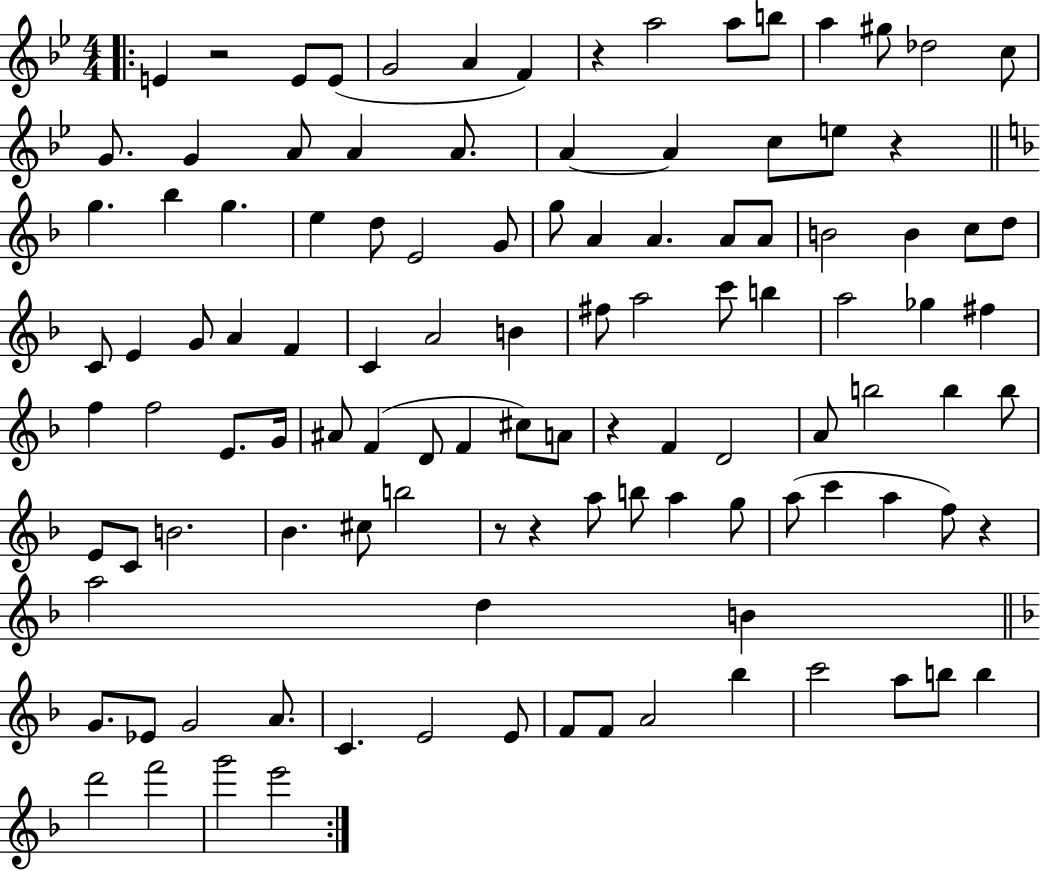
E4/q R/h E4/e E4/e G4/h A4/q F4/q R/q A5/h A5/e B5/e A5/q G#5/e Db5/h C5/e G4/e. G4/q A4/e A4/q A4/e. A4/q A4/q C5/e E5/e R/q G5/q. Bb5/q G5/q. E5/q D5/e E4/h G4/e G5/e A4/q A4/q. A4/e A4/e B4/h B4/q C5/e D5/e C4/e E4/q G4/e A4/q F4/q C4/q A4/h B4/q F#5/e A5/h C6/e B5/q A5/h Gb5/q F#5/q F5/q F5/h E4/e. G4/s A#4/e F4/q D4/e F4/q C#5/e A4/e R/q F4/q D4/h A4/e B5/h B5/q B5/e E4/e C4/e B4/h. Bb4/q. C#5/e B5/h R/e R/q A5/e B5/e A5/q G5/e A5/e C6/q A5/q F5/e R/q A5/h D5/q B4/q G4/e. Eb4/e G4/h A4/e. C4/q. E4/h E4/e F4/e F4/e A4/h Bb5/q C6/h A5/e B5/e B5/q D6/h F6/h G6/h E6/h